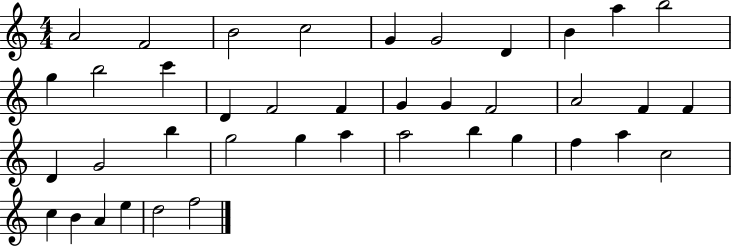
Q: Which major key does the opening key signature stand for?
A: C major